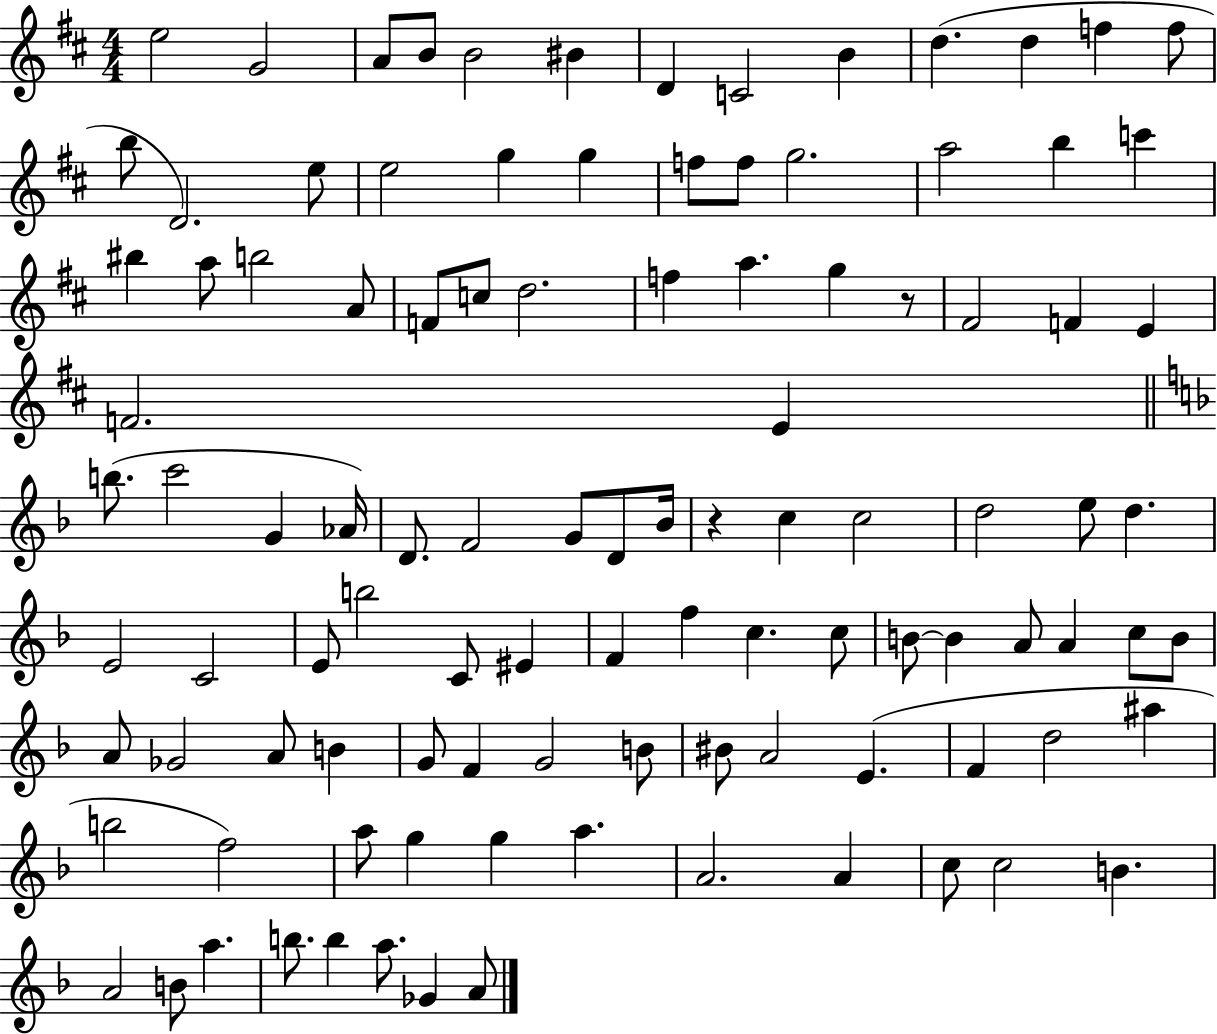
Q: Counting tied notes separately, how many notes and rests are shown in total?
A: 105